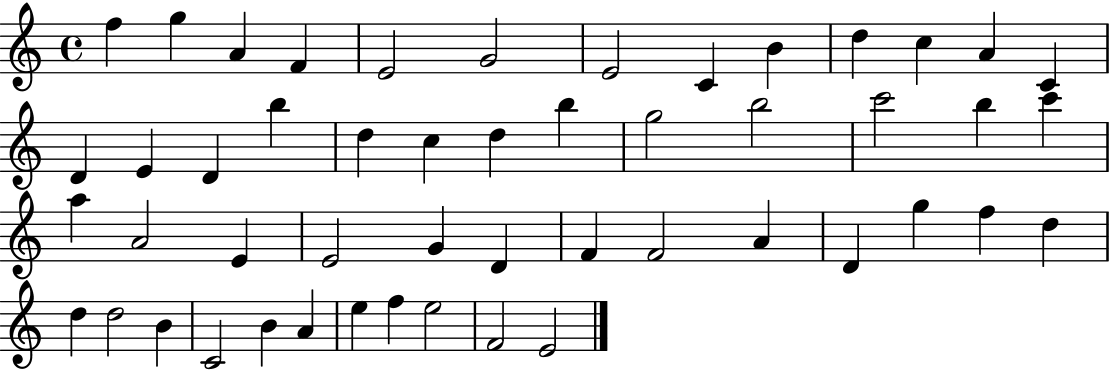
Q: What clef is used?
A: treble